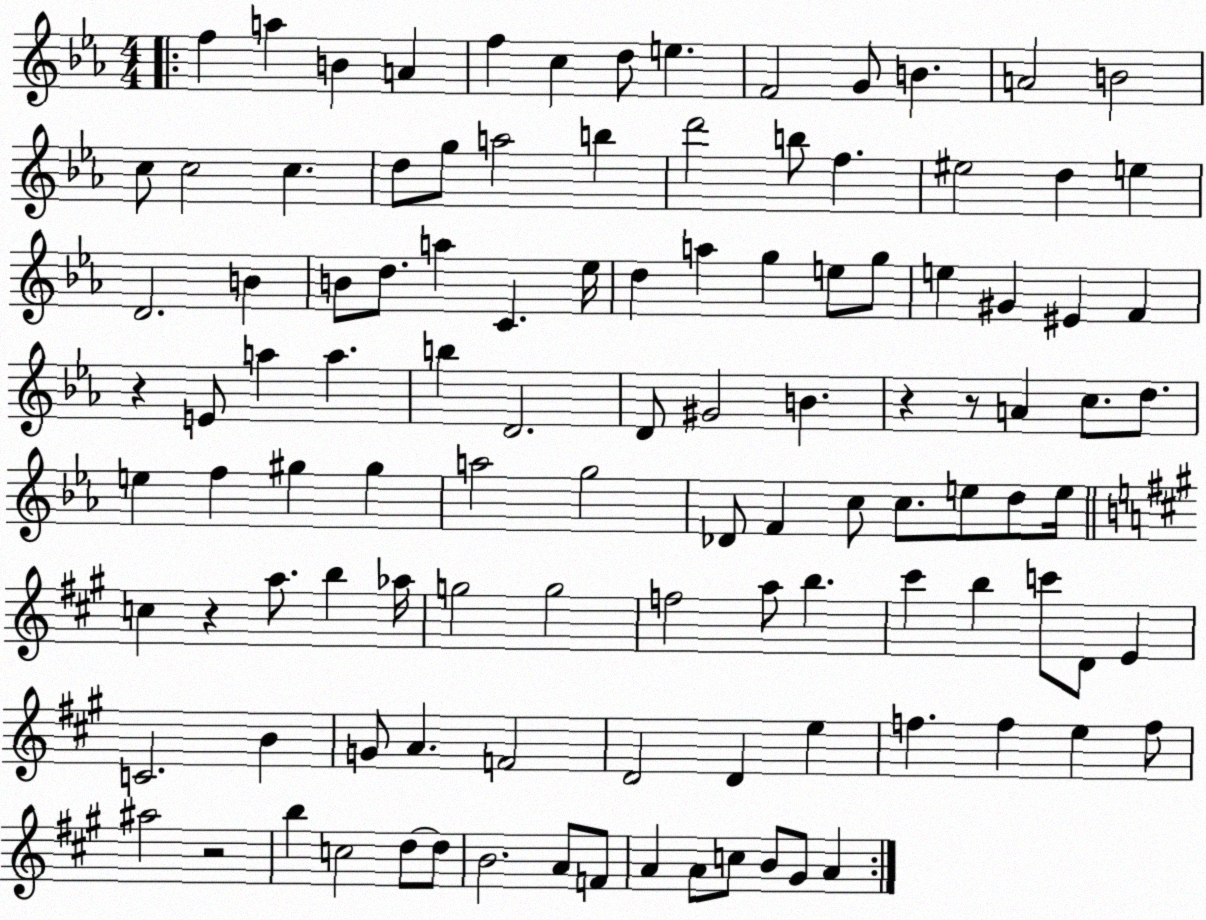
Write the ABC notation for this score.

X:1
T:
M:4/4
L:1/8
K:Eb
|: f2 =a2 =B2 =A2 | f2 c2 d =e3 | F4 G =B3 | =A4 =B4 |
c c4 c3 | d g =a4 =b2 | d'4 =b f3 | ^e4 d2 =e2 |
D6 =B2 | =B d3/2 =a2 C3 e/2 | d2 =a2 g2 =e g | =e2 ^G2 ^E2 F2 |
z2 =E =a2 =a3 | =b2 D6 | D ^G4 =B3 | z2 z =A2 c3/2 d3/2 |
=e2 f2 ^g2 ^g2 | =a4 g4 | _D F2 c c3/2 =e =d =e/2 ||
K:A
=c2 z2 a3/2 b2 _a/2 | =g4 =g4 | =f4 a b3 | c'2 b2 =c' D E2 |
=C6 B2 | =G A3 =F4 | D4 D2 e2 | =f3 =f2 e2 =f |
^a4 z4 | b2 =c4 d- d | B6 A =F | A2 A =c B G A2 :|